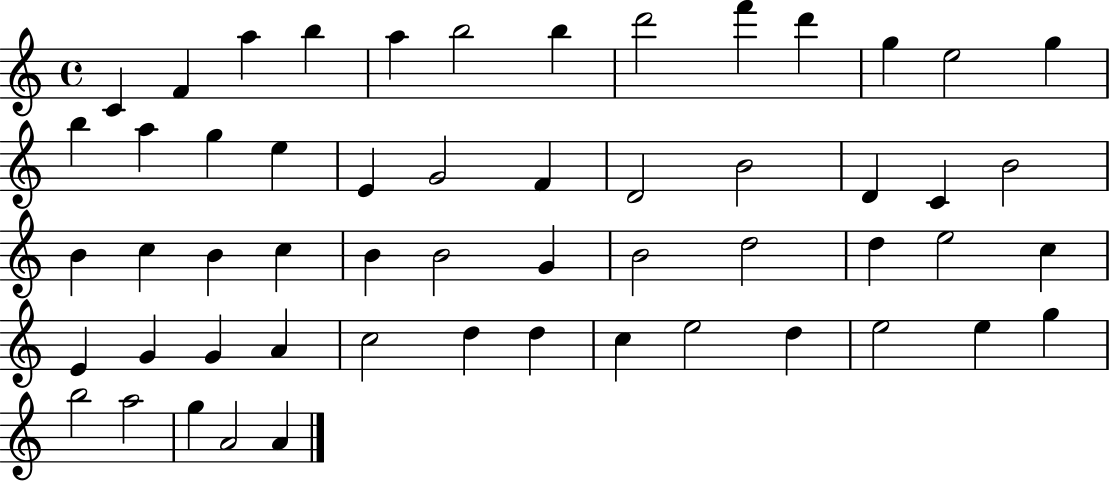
X:1
T:
M:C
L:1/8
K:C
C2 F2 a2 b2 | a2 b4 b2 | d'4 f'2 d'2 | g2 e4 g2 |
b2 a2 g2 e2 | E2 G4 F2 | D4 B4 | D2 C2 B4 |
B2 c2 B2 c2 | B2 B4 G2 | B4 d4 | d2 e4 c2 |
E2 G2 G2 A2 | c4 d2 d2 | c2 e4 d2 | e4 e2 g2 |
b4 a4 | g2 A4 A2 |]